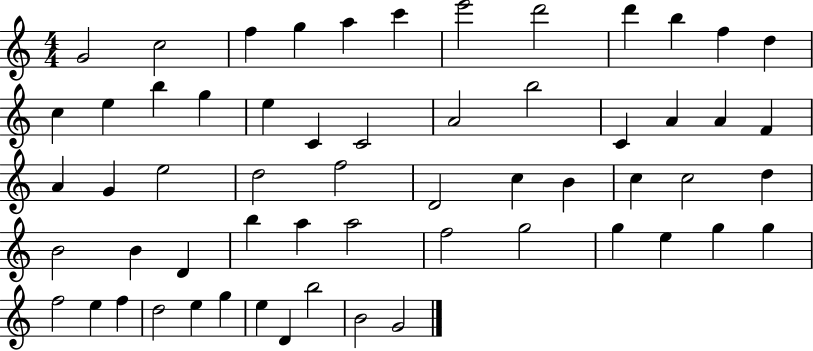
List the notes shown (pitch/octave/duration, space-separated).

G4/h C5/h F5/q G5/q A5/q C6/q E6/h D6/h D6/q B5/q F5/q D5/q C5/q E5/q B5/q G5/q E5/q C4/q C4/h A4/h B5/h C4/q A4/q A4/q F4/q A4/q G4/q E5/h D5/h F5/h D4/h C5/q B4/q C5/q C5/h D5/q B4/h B4/q D4/q B5/q A5/q A5/h F5/h G5/h G5/q E5/q G5/q G5/q F5/h E5/q F5/q D5/h E5/q G5/q E5/q D4/q B5/h B4/h G4/h